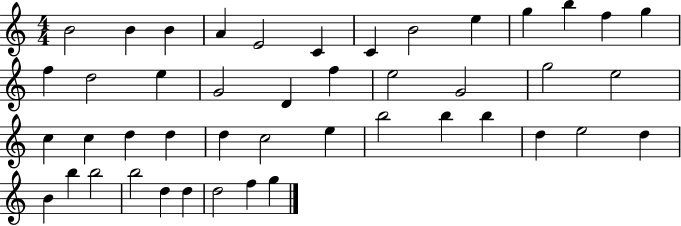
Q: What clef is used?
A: treble